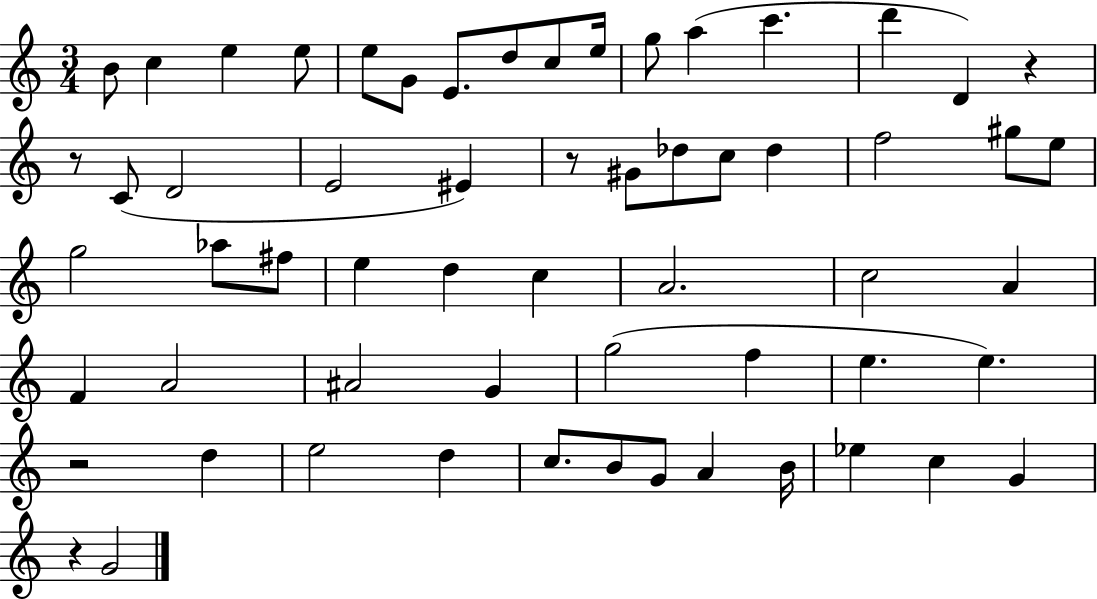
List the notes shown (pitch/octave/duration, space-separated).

B4/e C5/q E5/q E5/e E5/e G4/e E4/e. D5/e C5/e E5/s G5/e A5/q C6/q. D6/q D4/q R/q R/e C4/e D4/h E4/h E#4/q R/e G#4/e Db5/e C5/e Db5/q F5/h G#5/e E5/e G5/h Ab5/e F#5/e E5/q D5/q C5/q A4/h. C5/h A4/q F4/q A4/h A#4/h G4/q G5/h F5/q E5/q. E5/q. R/h D5/q E5/h D5/q C5/e. B4/e G4/e A4/q B4/s Eb5/q C5/q G4/q R/q G4/h